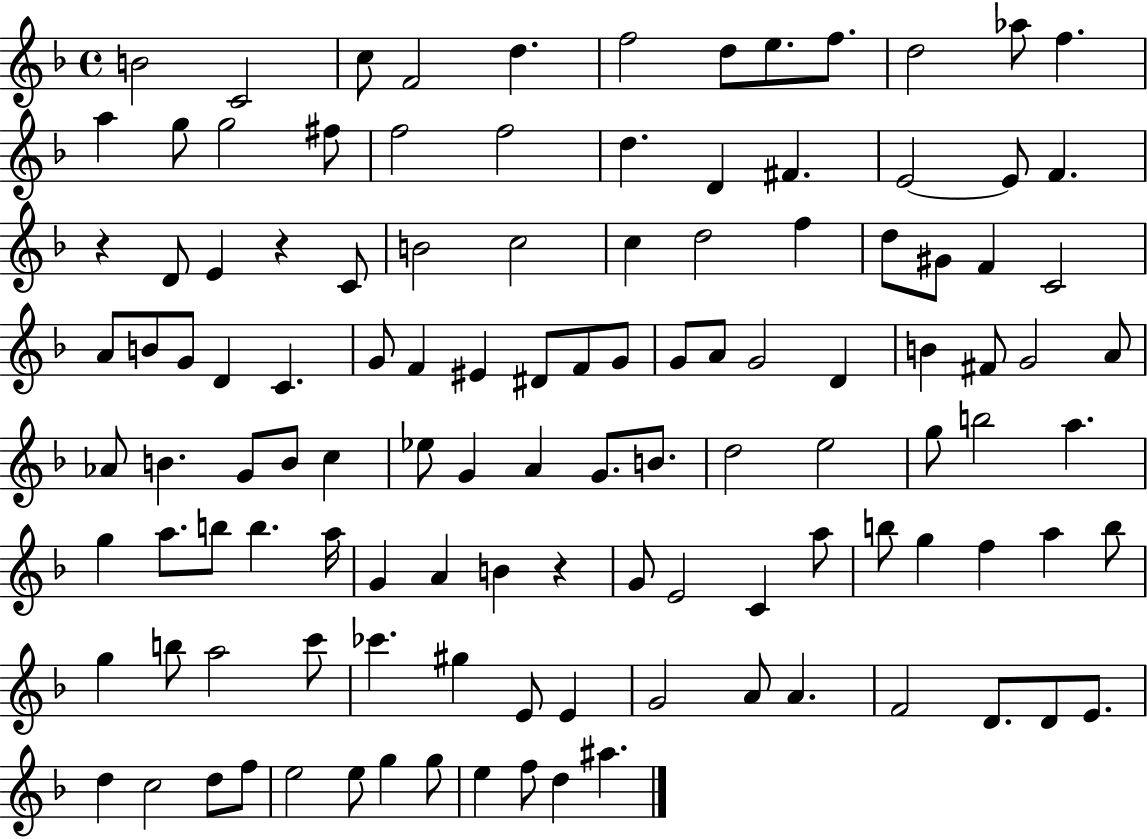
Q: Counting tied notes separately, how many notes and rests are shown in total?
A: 117